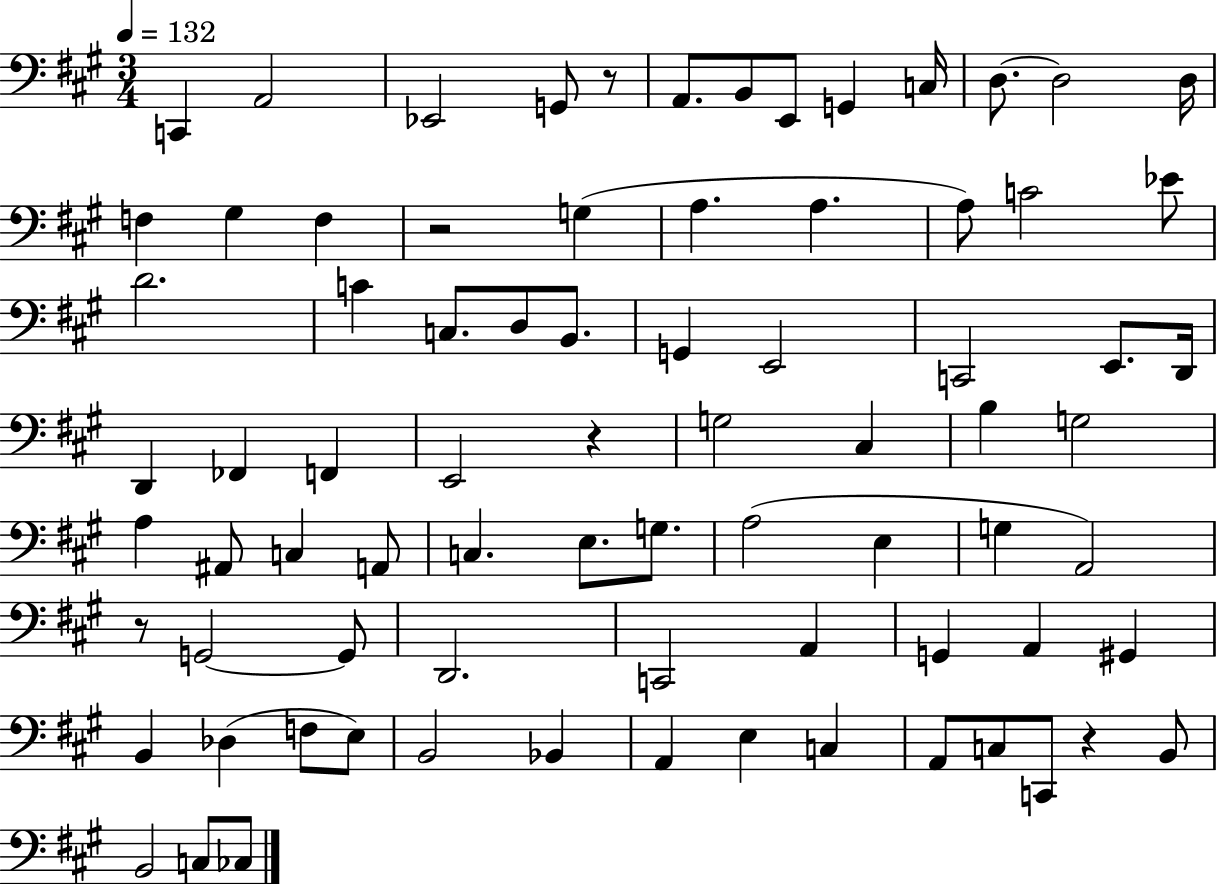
{
  \clef bass
  \numericTimeSignature
  \time 3/4
  \key a \major
  \tempo 4 = 132
  c,4 a,2 | ees,2 g,8 r8 | a,8. b,8 e,8 g,4 c16 | d8.~ d2 d16 | \break f4 gis4 f4 | r2 g4( | a4. a4. | a8) c'2 ees'8 | \break d'2. | c'4 c8. d8 b,8. | g,4 e,2 | c,2 e,8. d,16 | \break d,4 fes,4 f,4 | e,2 r4 | g2 cis4 | b4 g2 | \break a4 ais,8 c4 a,8 | c4. e8. g8. | a2( e4 | g4 a,2) | \break r8 g,2~ g,8 | d,2. | c,2 a,4 | g,4 a,4 gis,4 | \break b,4 des4( f8 e8) | b,2 bes,4 | a,4 e4 c4 | a,8 c8 c,8 r4 b,8 | \break b,2 c8 ces8 | \bar "|."
}